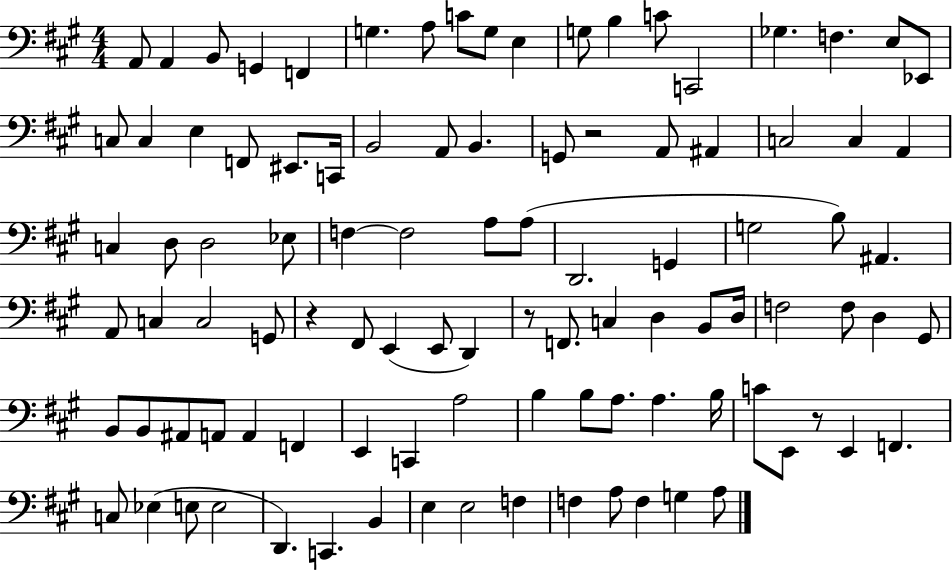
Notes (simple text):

A2/e A2/q B2/e G2/q F2/q G3/q. A3/e C4/e G3/e E3/q G3/e B3/q C4/e C2/h Gb3/q. F3/q. E3/e Eb2/e C3/e C3/q E3/q F2/e E#2/e. C2/s B2/h A2/e B2/q. G2/e R/h A2/e A#2/q C3/h C3/q A2/q C3/q D3/e D3/h Eb3/e F3/q F3/h A3/e A3/e D2/h. G2/q G3/h B3/e A#2/q. A2/e C3/q C3/h G2/e R/q F#2/e E2/q E2/e D2/q R/e F2/e. C3/q D3/q B2/e D3/s F3/h F3/e D3/q G#2/e B2/e B2/e A#2/e A2/e A2/q F2/q E2/q C2/q A3/h B3/q B3/e A3/e. A3/q. B3/s C4/e E2/e R/e E2/q F2/q. C3/e Eb3/q E3/e E3/h D2/q. C2/q. B2/q E3/q E3/h F3/q F3/q A3/e F3/q G3/q A3/e